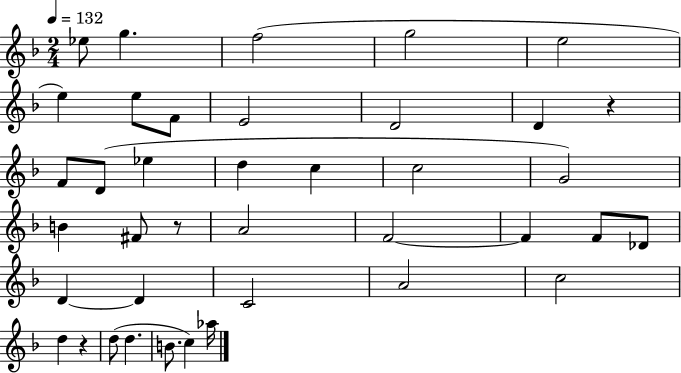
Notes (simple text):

Eb5/e G5/q. F5/h G5/h E5/h E5/q E5/e F4/e E4/h D4/h D4/q R/q F4/e D4/e Eb5/q D5/q C5/q C5/h G4/h B4/q F#4/e R/e A4/h F4/h F4/q F4/e Db4/e D4/q D4/q C4/h A4/h C5/h D5/q R/q D5/e D5/q. B4/e. C5/q Ab5/s